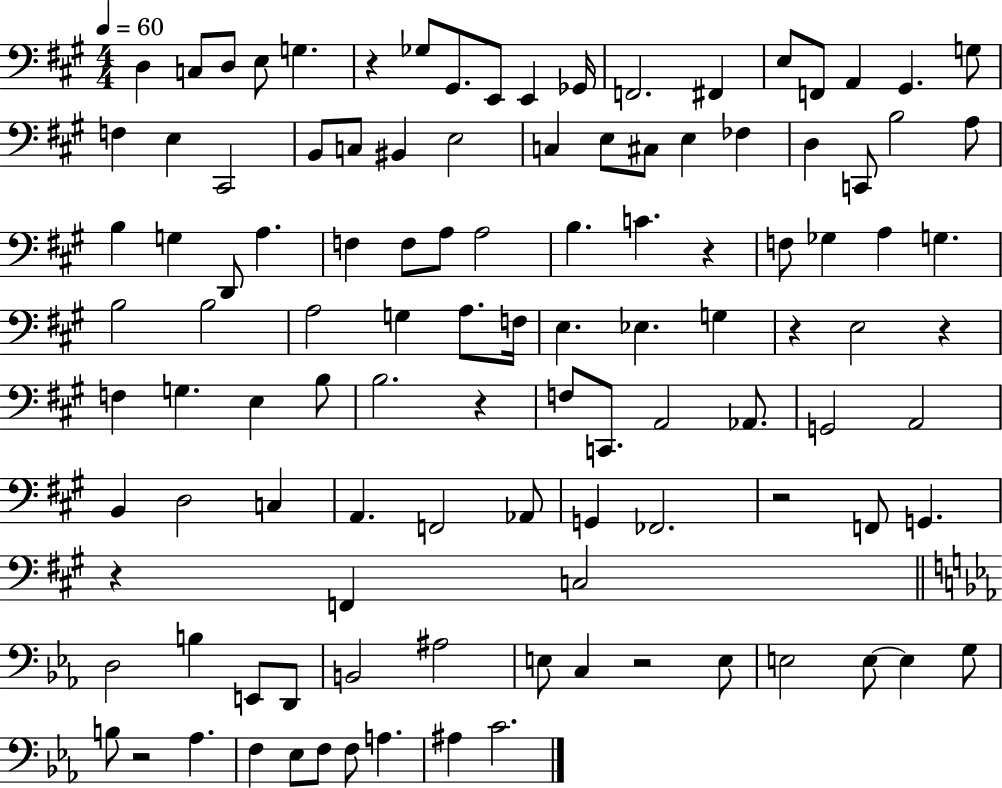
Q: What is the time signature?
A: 4/4